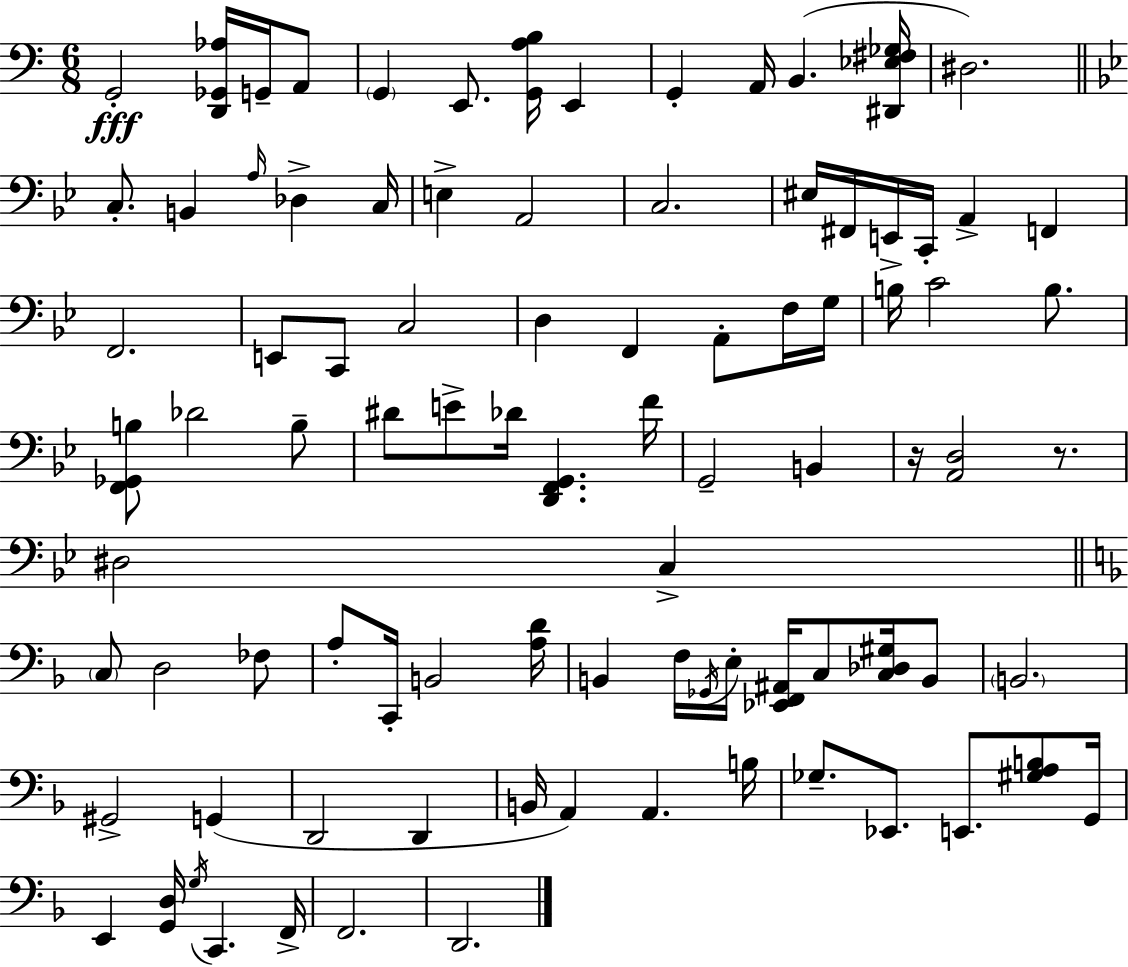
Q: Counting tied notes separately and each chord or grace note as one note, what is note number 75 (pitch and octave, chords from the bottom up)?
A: A2